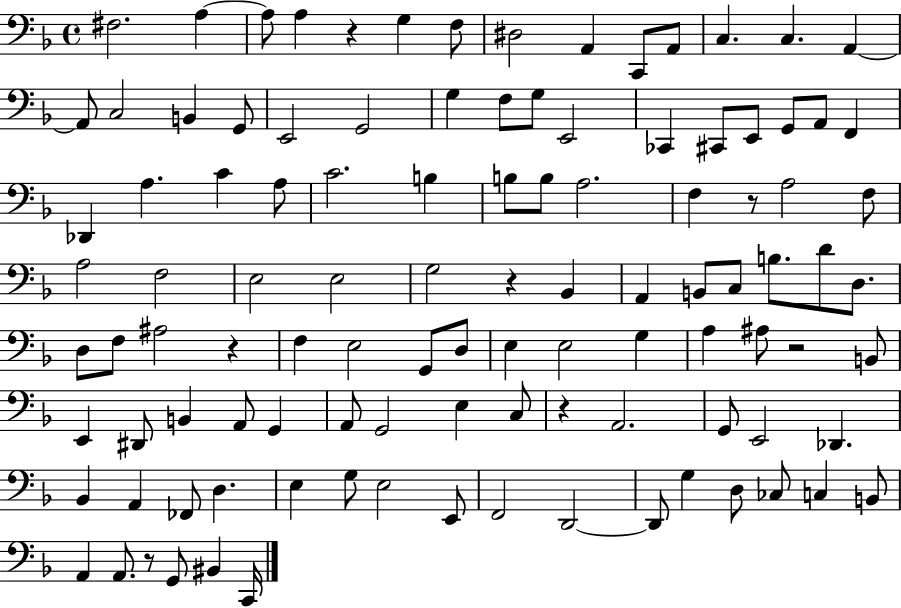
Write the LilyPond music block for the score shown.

{
  \clef bass
  \time 4/4
  \defaultTimeSignature
  \key f \major
  fis2. a4~ | a8 a4 r4 g4 f8 | dis2 a,4 c,8 a,8 | c4. c4. a,4~ | \break a,8 c2 b,4 g,8 | e,2 g,2 | g4 f8 g8 e,2 | ces,4 cis,8 e,8 g,8 a,8 f,4 | \break des,4 a4. c'4 a8 | c'2. b4 | b8 b8 a2. | f4 r8 a2 f8 | \break a2 f2 | e2 e2 | g2 r4 bes,4 | a,4 b,8 c8 b8. d'8 d8. | \break d8 f8 ais2 r4 | f4 e2 g,8 d8 | e4 e2 g4 | a4 ais8 r2 b,8 | \break e,4 dis,8 b,4 a,8 g,4 | a,8 g,2 e4 c8 | r4 a,2. | g,8 e,2 des,4. | \break bes,4 a,4 fes,8 d4. | e4 g8 e2 e,8 | f,2 d,2~ | d,8 g4 d8 ces8 c4 b,8 | \break a,4 a,8. r8 g,8 bis,4 c,16 | \bar "|."
}